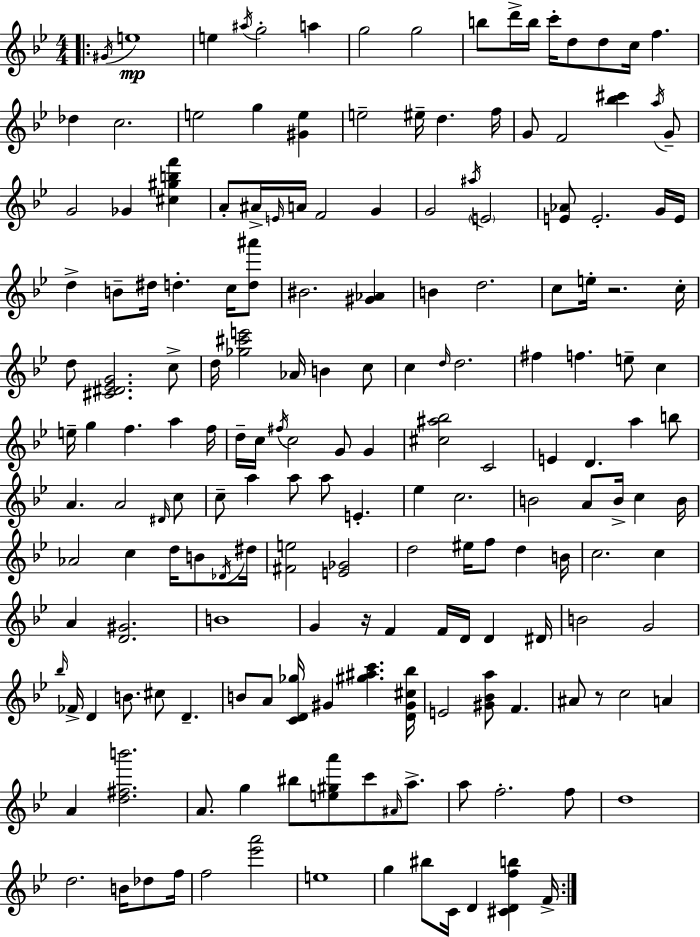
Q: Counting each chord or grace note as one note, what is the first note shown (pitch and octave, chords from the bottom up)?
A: G#4